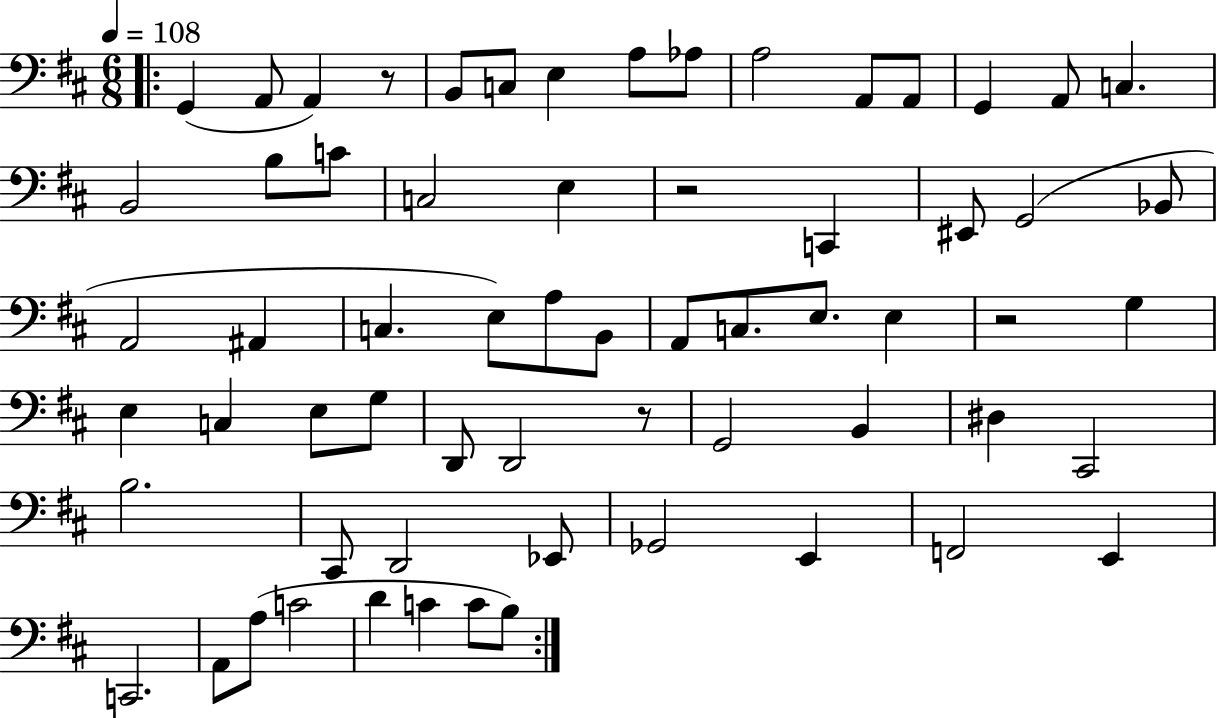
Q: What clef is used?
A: bass